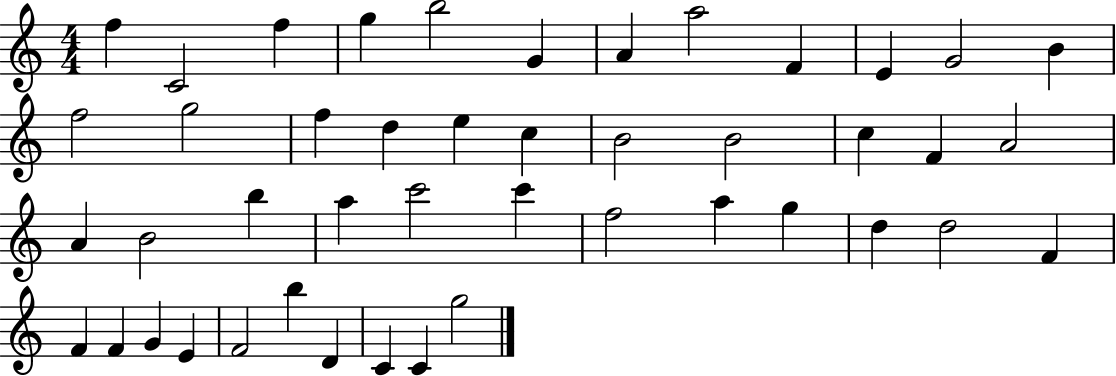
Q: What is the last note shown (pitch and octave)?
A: G5